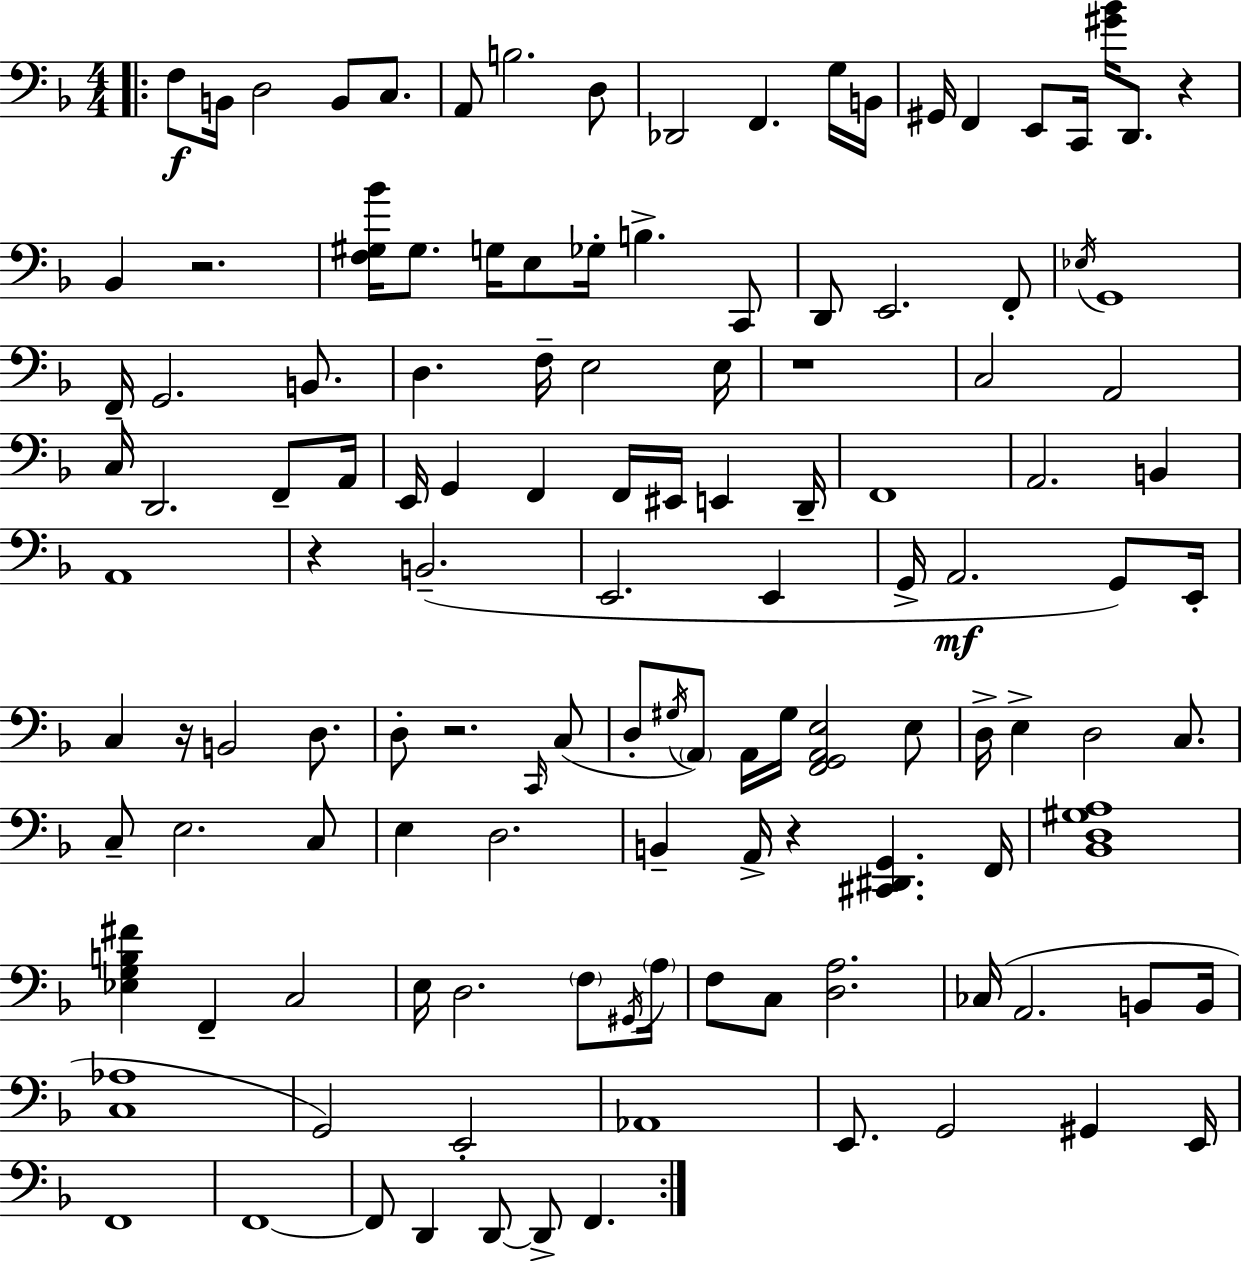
{
  \clef bass
  \numericTimeSignature
  \time 4/4
  \key d \minor
  \repeat volta 2 { \bar ".|:" f8\f b,16 d2 b,8 c8. | a,8 b2. d8 | des,2 f,4. g16 b,16 | gis,16 f,4 e,8 c,16 <gis' bes'>16 d,8. r4 | \break bes,4 r2. | <f gis bes'>16 gis8. g16 e8 ges16-. b4.-> c,8 | d,8 e,2. f,8-. | \acciaccatura { ees16 } g,1 | \break f,16-- g,2. b,8. | d4. f16-- e2 e16 | r1 | c2 a,2 | \break c16 d,2. f,8-- a,16 | e,16 g,4 f,4 f,16 eis,16 e,4 d,16-- | f,1 | a,2. b,4 | \break a,1 | r4 b,2.--( | e,2. e,4 | g,16-> a,2.\mf g,8) e,16-. | \break c4 r16 b,2 d8. | d8-. r2. \grace { c,16 } c8( | d8-. \acciaccatura { gis16 } \parenthesize a,8) a,16 gis16 <f, g, a, e>2 e8 | d16-> e4-> d2 c8. | \break c8-- e2. c8 | e4 d2. | b,4-- a,16-> r4 <cis, dis, g,>4. f,16 | <bes, d gis a>1 | \break <ees g b fis'>4 f,4-- c2 | e16 d2. \parenthesize f8 \acciaccatura { gis,16 } \parenthesize a16 | f8 c8 <d a>2. | ces16( a,2. b,8 b,16 | \break <c aes>1 | g,2) e,2-. | aes,1 | e,8. g,2 gis,4 e,16 | \break f,1 | f,1~ | f,8 d,4 d,8~ d,8-> f,4. | }
}